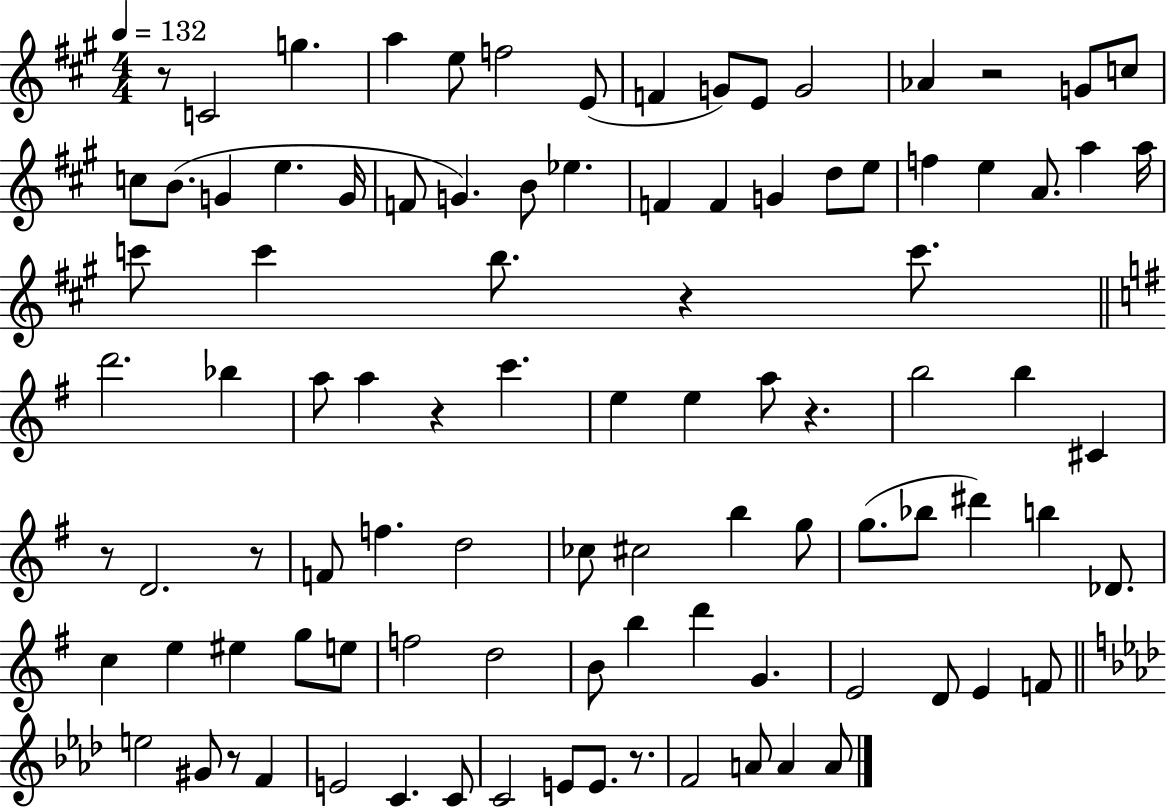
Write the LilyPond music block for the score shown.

{
  \clef treble
  \numericTimeSignature
  \time 4/4
  \key a \major
  \tempo 4 = 132
  r8 c'2 g''4. | a''4 e''8 f''2 e'8( | f'4 g'8) e'8 g'2 | aes'4 r2 g'8 c''8 | \break c''8 b'8.( g'4 e''4. g'16 | f'8 g'4.) b'8 ees''4. | f'4 f'4 g'4 d''8 e''8 | f''4 e''4 a'8. a''4 a''16 | \break c'''8 c'''4 b''8. r4 c'''8. | \bar "||" \break \key e \minor d'''2. bes''4 | a''8 a''4 r4 c'''4. | e''4 e''4 a''8 r4. | b''2 b''4 cis'4 | \break r8 d'2. r8 | f'8 f''4. d''2 | ces''8 cis''2 b''4 g''8 | g''8.( bes''8 dis'''4) b''4 des'8. | \break c''4 e''4 eis''4 g''8 e''8 | f''2 d''2 | b'8 b''4 d'''4 g'4. | e'2 d'8 e'4 f'8 | \break \bar "||" \break \key f \minor e''2 gis'8 r8 f'4 | e'2 c'4. c'8 | c'2 e'8 e'8. r8. | f'2 a'8 a'4 a'8 | \break \bar "|."
}